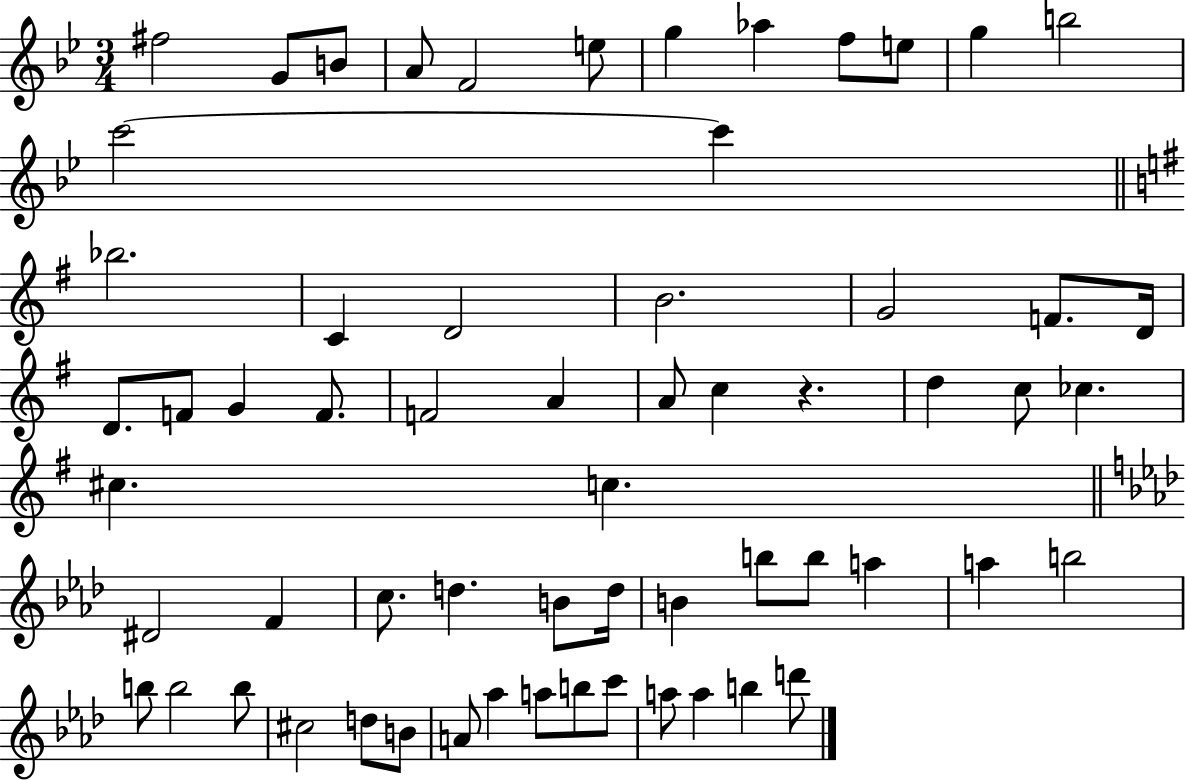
{
  \clef treble
  \numericTimeSignature
  \time 3/4
  \key bes \major
  fis''2 g'8 b'8 | a'8 f'2 e''8 | g''4 aes''4 f''8 e''8 | g''4 b''2 | \break c'''2~ c'''4 | \bar "||" \break \key g \major bes''2. | c'4 d'2 | b'2. | g'2 f'8. d'16 | \break d'8. f'8 g'4 f'8. | f'2 a'4 | a'8 c''4 r4. | d''4 c''8 ces''4. | \break cis''4. c''4. | \bar "||" \break \key f \minor dis'2 f'4 | c''8. d''4. b'8 d''16 | b'4 b''8 b''8 a''4 | a''4 b''2 | \break b''8 b''2 b''8 | cis''2 d''8 b'8 | a'8 aes''4 a''8 b''8 c'''8 | a''8 a''4 b''4 d'''8 | \break \bar "|."
}